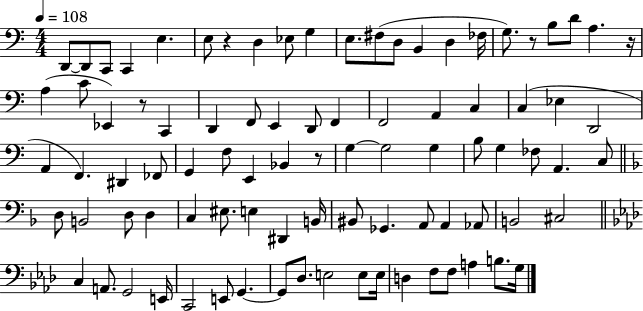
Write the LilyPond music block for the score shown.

{
  \clef bass
  \numericTimeSignature
  \time 4/4
  \key c \major
  \tempo 4 = 108
  d,8~ d,8 c,8 c,4 e4. | e8 r4 d4 ees8 g4 | e8. fis8( d8 b,4 d4 fes16 | g8.) r8 b8 d'8 a4. r16 | \break a4( c'8 ees,4) r8 c,4 | d,4 f,8 e,4 d,8 f,4 | f,2 a,4 c4 | c4( ees4 d,2 | \break a,4 f,4.) dis,4 fes,8 | g,4 f8 e,4 bes,4 r8 | g4~ g2 g4 | b8 g4 fes8 a,4. c8 | \break \bar "||" \break \key d \minor d8 b,2 d8 d4 | c4 eis8. e4 dis,4 b,16 | bis,8 ges,4. a,8 a,4 aes,8 | b,2 cis2 | \break \bar "||" \break \key aes \major c4 a,8. g,2 e,16 | c,2 e,8 g,4.~ | g,8 des8. e2 e8 e16 | d4 f8 f8 a4 b8. g16 | \break \bar "|."
}